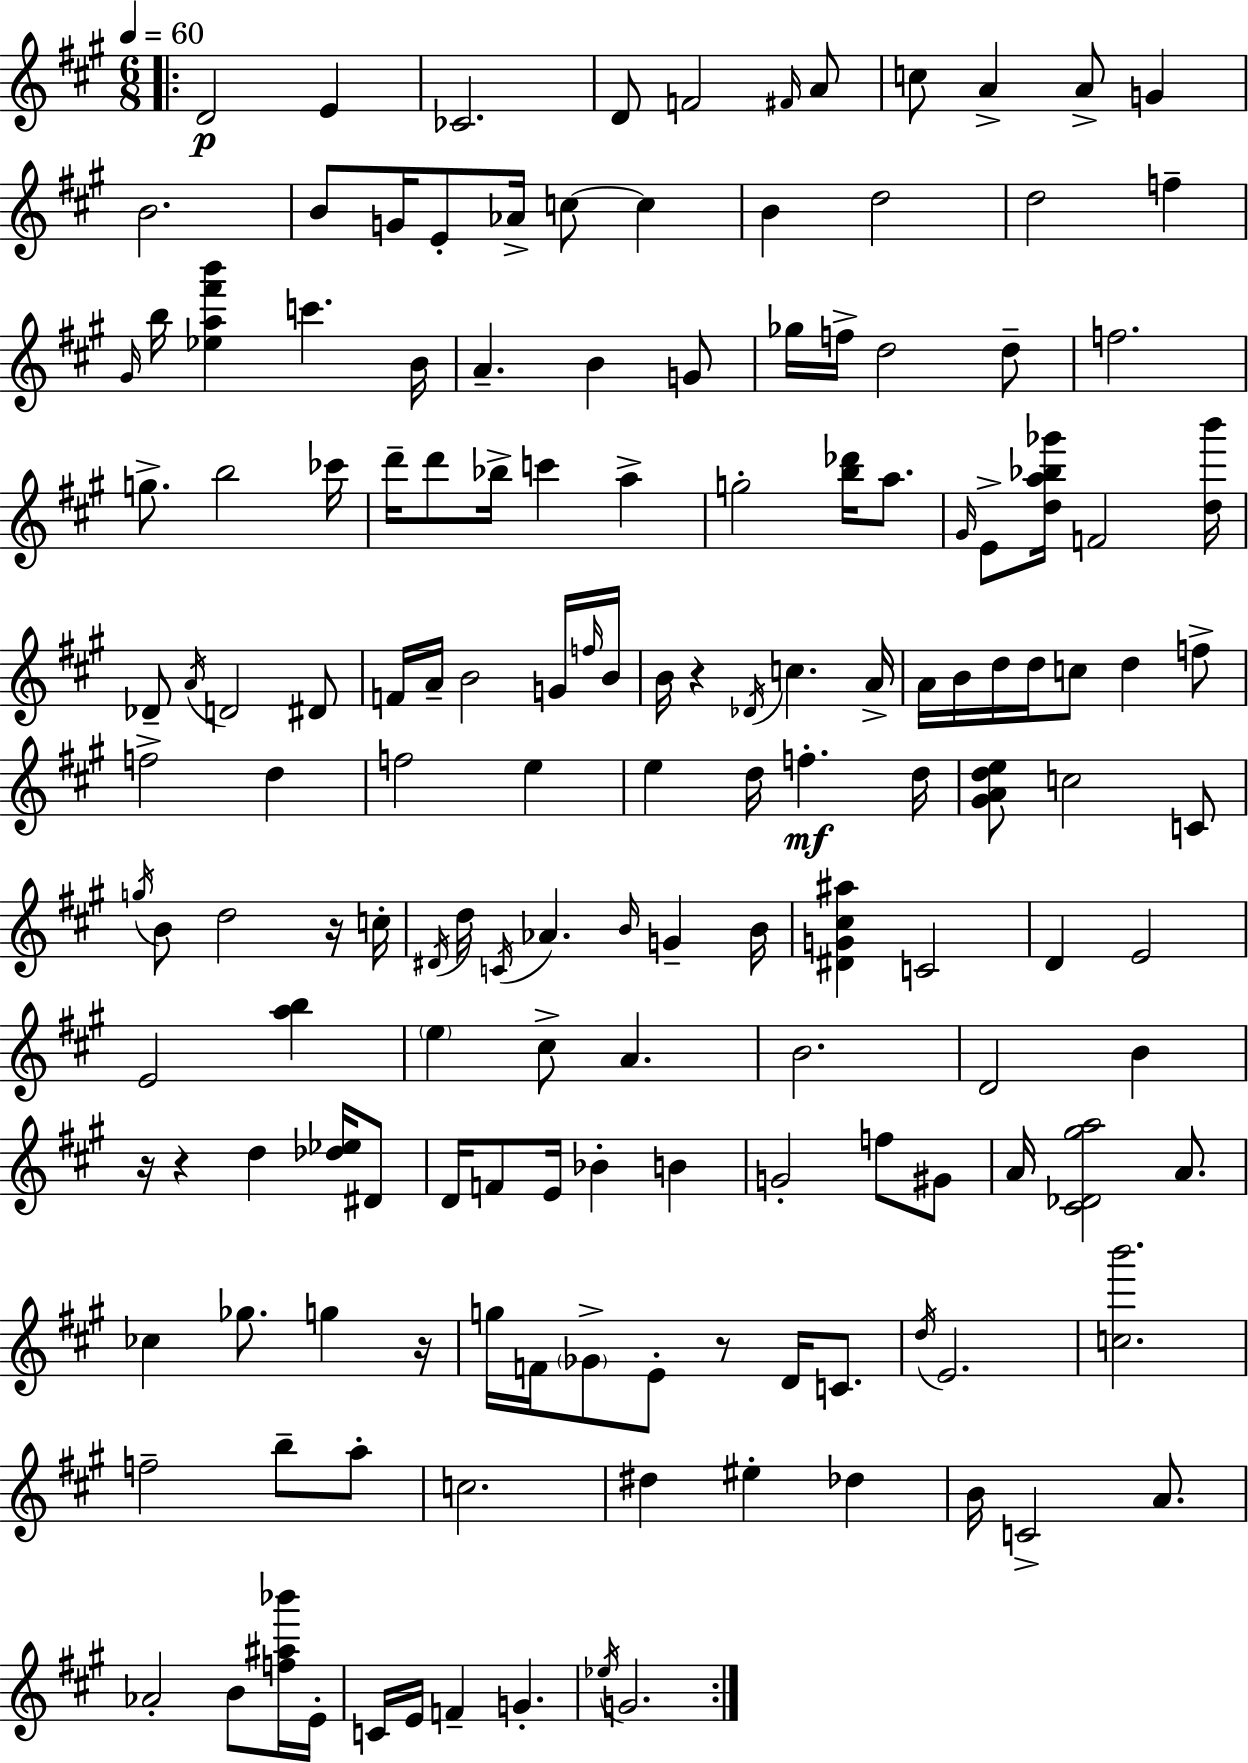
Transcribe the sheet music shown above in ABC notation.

X:1
T:
M:6/8
L:1/8
Q:1/4=60
K:A
|: !p!D4 E2 | _C6 | D =F4 {^F/2} A | =c !accent!A2 !accent!A =G2 |
B6 | B =G/2 .E !accent!_A/2 =c- =c2 | B2 d4 | d4 !tenuto!=f2 |
{G/2} b/2 [_eaf'b']2 =c'3 B/2 | !tenuto!A3 B2 =G | _g/2 !accent!=f/2 d4 !tenuto!d | =f6 |
!accent!=g3/2 b4 _c'/2 | !tenuto!d'/2 d' !accent!_b/2 =c'2 !accent!a2 | .=g4 [b_d']/2 a3/2 | {G/2} !accent!E [da_b_g']/2 =F4 [d=b']/2 |
!tenuto!_D {/A/2} =D4 ^D | =F/2 !tenuto!A/2 B4 =G/2 {=f/2} B/2 | B/2 z2 {/_D/2} =c3 !accent!A/2 | A/2 B/2 d/2 d/2 =c d2 !accent!=f |
!accent!=f4 d2 | =f4 e2 | e2 d/2 !mf!.=f3 d/2 | [GAde] =c4 =C |
{/=g/2} B d4 z/2 .=c/2 | {/^D/2} =d/2 {/=C/2} _A3 {B/2} !tenuto!=G2 B/2 | [^D=Gc^a]2 =C4 | D2 E4 |
E4 [ab]2 | e2 !accent!c A3 | B6 | D4 B2 |
z/2 z2 d2 [_d_e]/2 ^D | D/2 =F E/2 ._B2 =B2 | .=G4 =f ^G | A/2 [C_Dga]4 A3/2 |
_c2 _g3/2 =g2 z/2 | =g/2 =F/2 !accent!_G .E z D/2 =C3/2 | {/d/2} E6 | [=cb']6 |
!tenuto!=f4 !tenuto!b .a | =c6 | ^d2 .^e2 _d2 | B/2 !accent!=C4 A3/2 |
._A4 B [=f^a_b']/2 .E/2 | =C/2 E/2 !tenuto!=F2 .=G3 | {/_e/2} =G6 :|